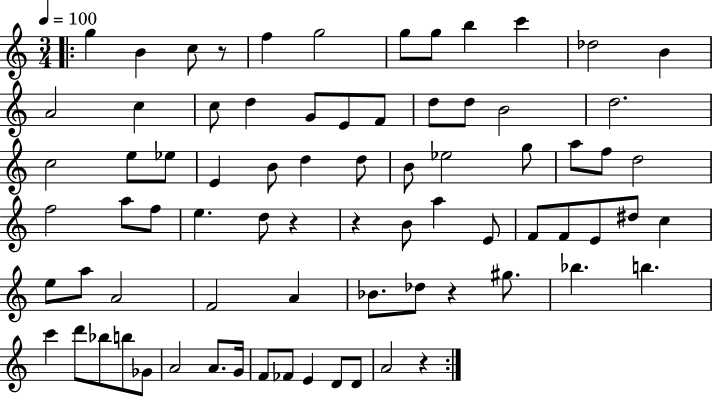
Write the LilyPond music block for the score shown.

{
  \clef treble
  \numericTimeSignature
  \time 3/4
  \key c \major
  \tempo 4 = 100
  \repeat volta 2 { \bar ".|:" g''4 b'4 c''8 r8 | f''4 g''2 | g''8 g''8 b''4 c'''4 | des''2 b'4 | \break a'2 c''4 | c''8 d''4 g'8 e'8 f'8 | d''8 d''8 b'2 | d''2. | \break c''2 e''8 ees''8 | e'4 b'8 d''4 d''8 | b'8 ees''2 g''8 | a''8 f''8 d''2 | \break f''2 a''8 f''8 | e''4. d''8 r4 | r4 b'8 a''4 e'8 | f'8 f'8 e'8 dis''8 c''4 | \break e''8 a''8 a'2 | f'2 a'4 | bes'8. des''8 r4 gis''8. | bes''4. b''4. | \break c'''4 d'''8 bes''8 b''8 ges'8 | a'2 a'8. g'16 | f'8 fes'8 e'4 d'8 d'8 | a'2 r4 | \break }
}